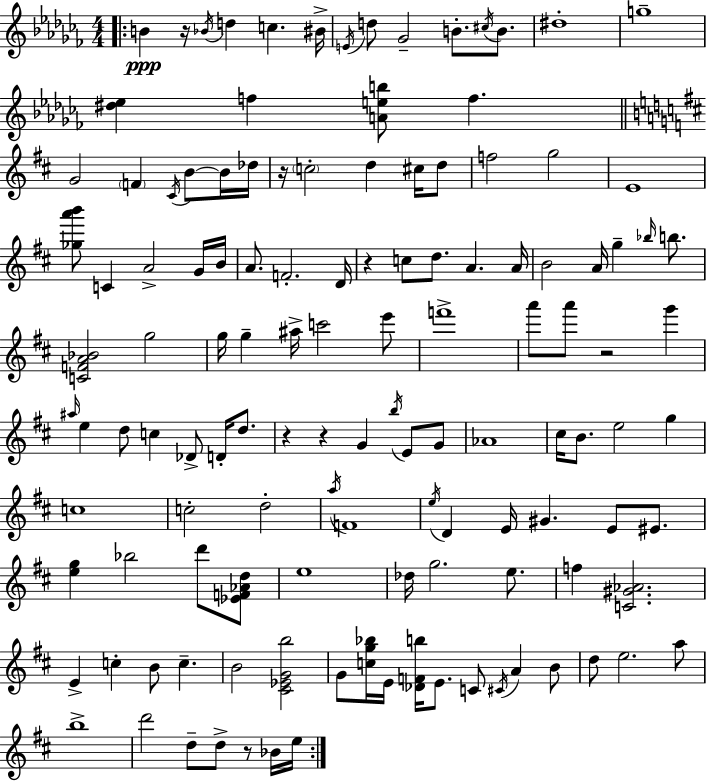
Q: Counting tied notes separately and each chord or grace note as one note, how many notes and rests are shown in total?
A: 126